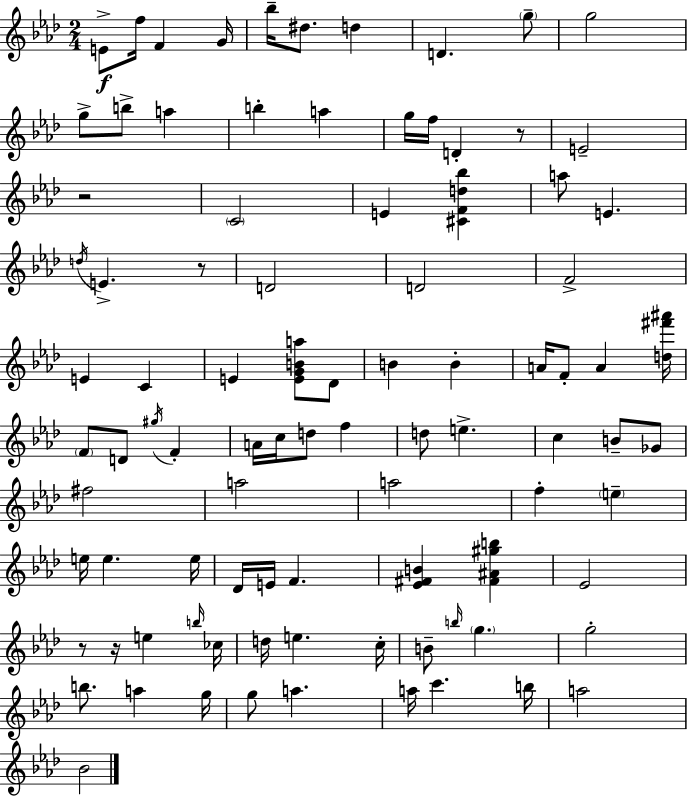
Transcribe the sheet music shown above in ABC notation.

X:1
T:
M:2/4
L:1/8
K:Ab
!f!!accent!=E f/2 F2 G/2 | !tenuto!b/2 ^d3/2 =d2 | =D3 !tenuto!g | g4 |
!accent!g !accent!=b =a2 | .=b2 =a2 | g/2 f/2 .=D2 z | !tenuto!=E4 |
z4 | C4 | =E2 [^CF=db]2 | =a =E3 |
{/=d/2} !accent!=E3 z | =D4 | =D4 | !accent!F4 |
=E2 C2 | =E2 [=EG=B=a] D | =B2 .=B2 | =A/2 .F =A2 [=d^f'^a']/2 |
F =D {/^g/2} .F2 | =A/2 c/2 =d f2 | =d !accent!=e3 | c2 !tenuto!=B _G |
^f4 | =a4 | =a4 | .f2 !tenuto!=e2 |
=e/2 =e3 =e/2 | D/2 =E/2 F3 | [E^F=B]2 [^F^A^g=b]2 | E4 |
z z/2 =e2 {=b/2} _c/2 | =d/2 =e3 .c/2 | !tenuto!=B {=b/2} g3 | .g4 |
=b3/2 =a2 g/2 | g =a3 | =a/2 c'3 =b/2 | =a4 |
B4 |]